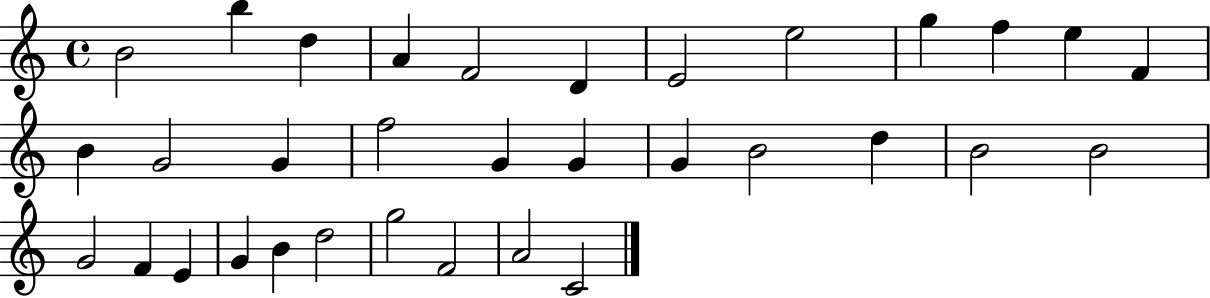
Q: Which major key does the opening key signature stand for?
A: C major